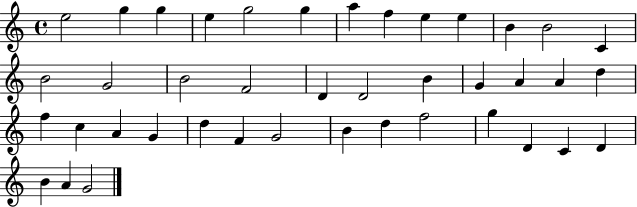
{
  \clef treble
  \time 4/4
  \defaultTimeSignature
  \key c \major
  e''2 g''4 g''4 | e''4 g''2 g''4 | a''4 f''4 e''4 e''4 | b'4 b'2 c'4 | \break b'2 g'2 | b'2 f'2 | d'4 d'2 b'4 | g'4 a'4 a'4 d''4 | \break f''4 c''4 a'4 g'4 | d''4 f'4 g'2 | b'4 d''4 f''2 | g''4 d'4 c'4 d'4 | \break b'4 a'4 g'2 | \bar "|."
}